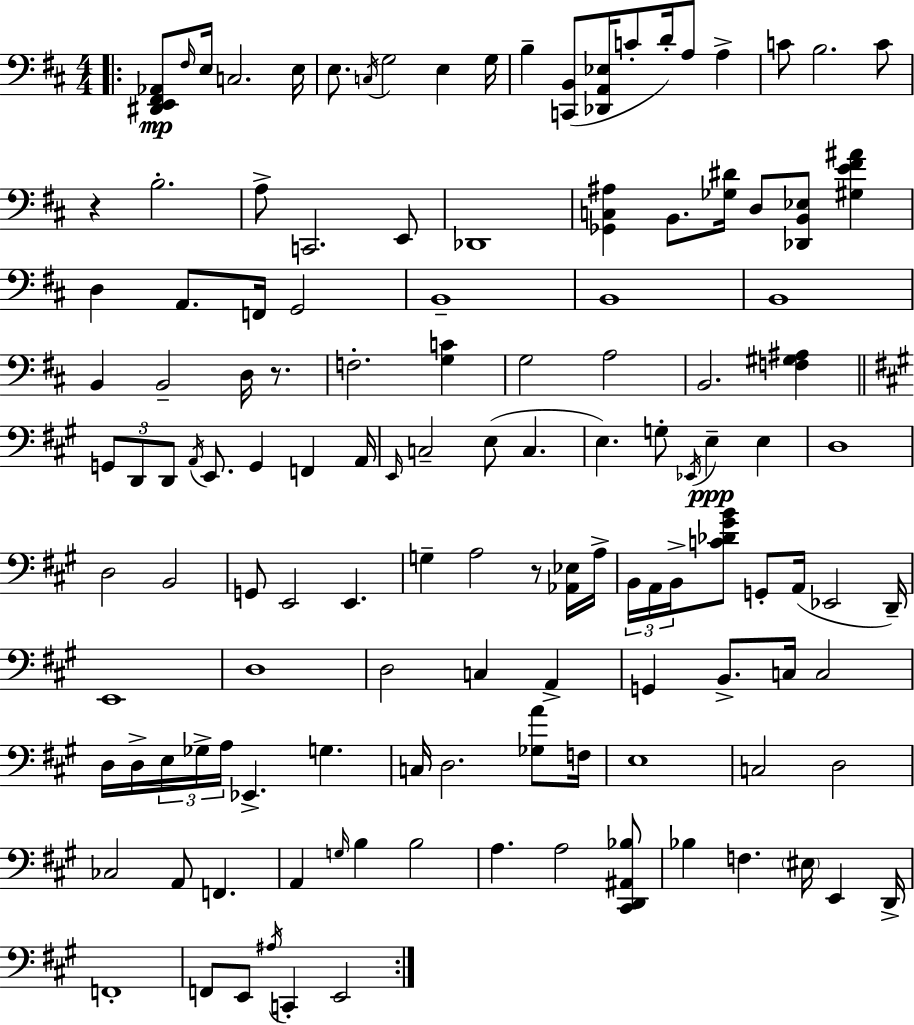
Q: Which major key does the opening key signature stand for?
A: D major